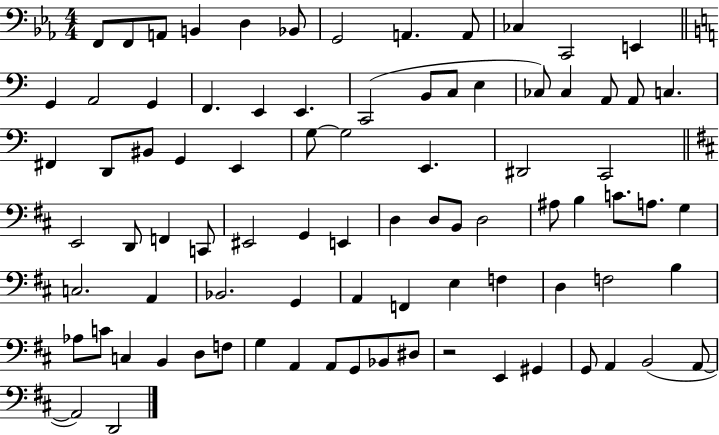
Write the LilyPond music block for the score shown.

{
  \clef bass
  \numericTimeSignature
  \time 4/4
  \key ees \major
  f,8 f,8 a,8 b,4 d4 bes,8 | g,2 a,4. a,8 | ces4 c,2 e,4 | \bar "||" \break \key c \major g,4 a,2 g,4 | f,4. e,4 e,4. | c,2( b,8 c8 e4 | ces8) ces4 a,8 a,8 c4. | \break fis,4 d,8 bis,8 g,4 e,4 | g8~ g2 e,4. | dis,2 c,2 | \bar "||" \break \key d \major e,2 d,8 f,4 c,8 | eis,2 g,4 e,4 | d4 d8 b,8 d2 | ais8 b4 c'8. a8. g4 | \break c2. a,4 | bes,2. g,4 | a,4 f,4 e4 f4 | d4 f2 b4 | \break aes8 c'8 c4 b,4 d8 f8 | g4 a,4 a,8 g,8 bes,8 dis8 | r2 e,4 gis,4 | g,8 a,4 b,2( a,8~ | \break a,2) d,2 | \bar "|."
}